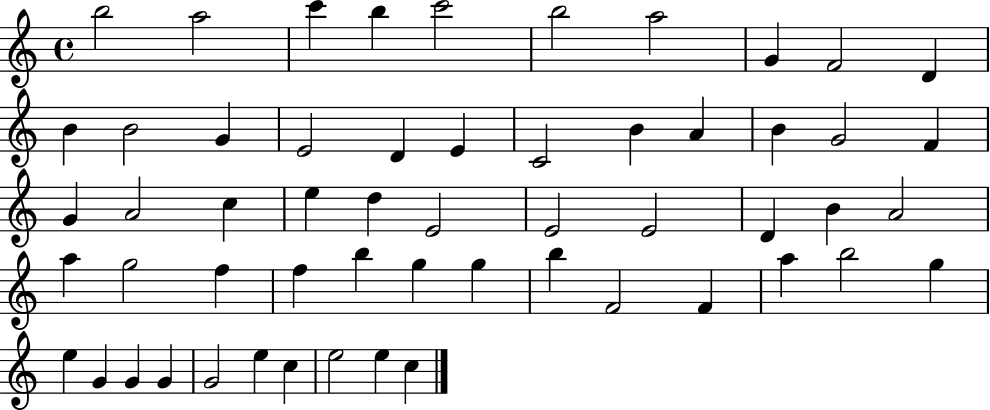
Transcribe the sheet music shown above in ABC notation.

X:1
T:
M:C
L:1/8
K:C
b4 a4 | c'2 b2 c'4 | b4 a4 | G2 F4 D2 |
B2 B4 G2 | E4 D2 E2 | C4 B2 A2 | B2 G4 F2 |
G2 A4 c2 | e2 d2 E4 | E4 E4 | D2 B2 A4 |
a2 g4 f2 | f2 b2 g2 g2 | b2 F4 F2 | a2 b4 g2 |
e2 G2 G2 G2 | G4 e2 c2 | e4 e2 c2 |]